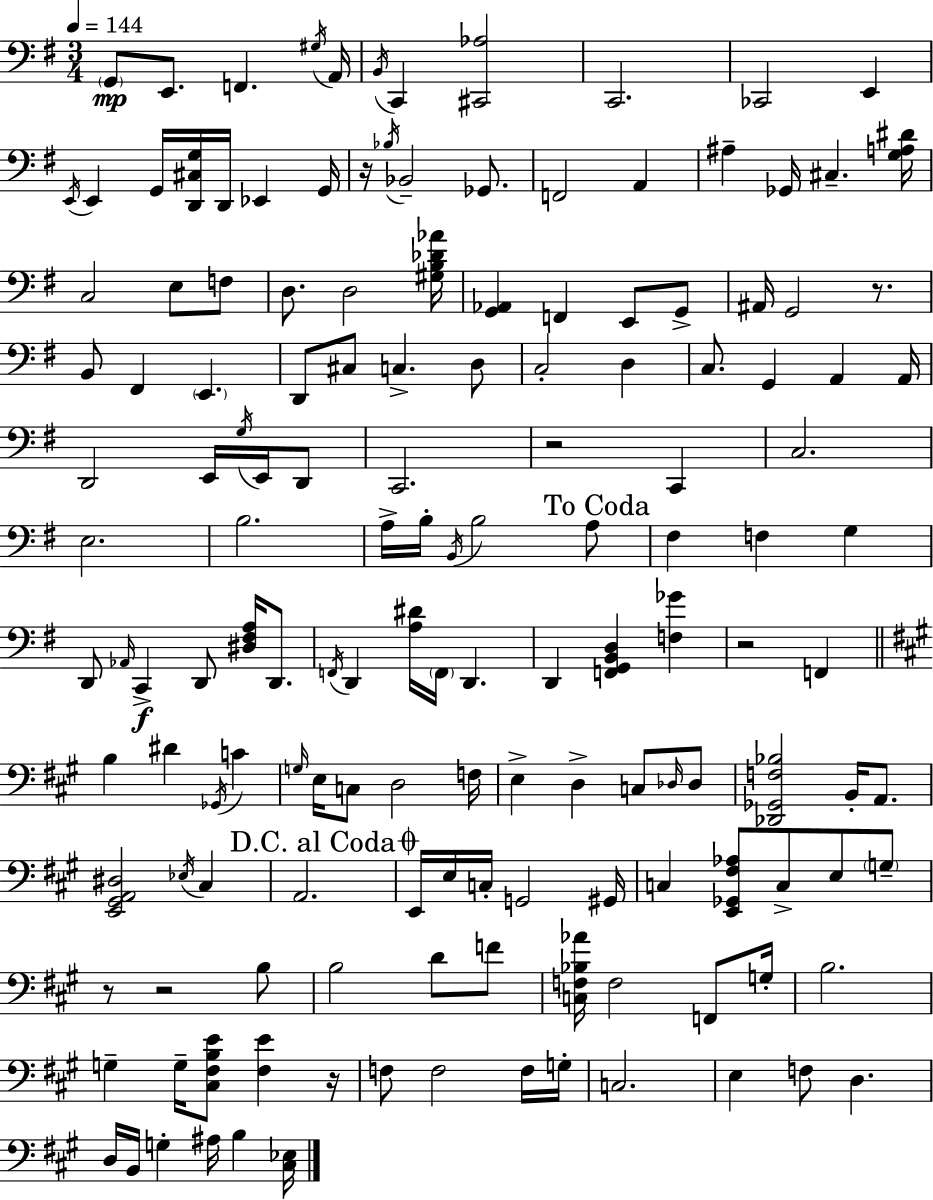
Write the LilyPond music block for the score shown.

{
  \clef bass
  \numericTimeSignature
  \time 3/4
  \key e \minor
  \tempo 4 = 144
  \parenthesize g,8\mp e,8. f,4. \acciaccatura { gis16 } a,16 | \acciaccatura { b,16 } c,4 <cis, aes>2 | c,2. | ces,2 e,4 | \break \acciaccatura { e,16 } e,4 g,16 <d, cis g>16 d,16 ees,4 g,16 | r16 \acciaccatura { bes16 } bes,2-- ges,8. | f,2 a,4 | ais4-- ges,16 cis4.-- <g a dis'>16 | \break c2 e8 f8 | d8. d2 <gis b des' aes'>16 | <g, aes,>4 f,4 e,8 g,8-> | ais,16 g,2 r8. | \break b,8 fis,4 \parenthesize e,4. | d,8 cis8 c4.-> d8 | c2-. d4 | c8. g,4 a,4 a,16 | \break d,2 e,16 \acciaccatura { g16 } e,16 d,8 | c,2. | r2 c,4 | c2. | \break e2. | b2. | a16-> b16-. \acciaccatura { b,16 } b2 a8 | \once \override Score.RehearsalMark.break-visibility = #begin-of-line-invisible \once \override Score.RehearsalMark.self-alignment-X = #RIGHT \mark "To Coda" fis4 f4 g4 | \break d,8 \grace { aes,16 } c,4->\f d,8 <dis fis a>16 d,8. | \acciaccatura { f,16 } d,4 <a dis'>16 \parenthesize f,16 d,4. | d,4 <f, g, b, d>4 <f ges'>4 | r2 f,4 | \break \bar "||" \break \key a \major b4 dis'4 \acciaccatura { ges,16 } c'4 | \grace { g16 } e16 c8 d2 f16 | e4-> d4-> c8 \grace { des16 } des8 | <des, ges, f bes>2 b,16-. a,8. | \break <e, gis, a, dis>2 \acciaccatura { ees16 } cis4 | a,2. | \once \override Score.RehearsalMark.break-visibility = #begin-of-line-invisible \once \override Score.RehearsalMark.self-alignment-X = #RIGHT \mark "D.C. al Coda" <>^\markup { \musicglyph "scripts.coda" } e,16 e16 c16-. g,2 gis,16 | c4 <e, ges, fis aes>8 c8-> e8 \parenthesize g8-- | \break r8 r2 b8 | b2 d'8 f'8 | <c f bes aes'>16 f2 f,8 g16-. | b2. | \break g4-- g16-- <cis fis b e'>8 <fis e'>4 r16 | f8 f2 f16 g16-. | c2. | e4 f8 d4. | \break d16 b,16 g4-. ais16 b4 <cis ees>16 | \bar "|."
}